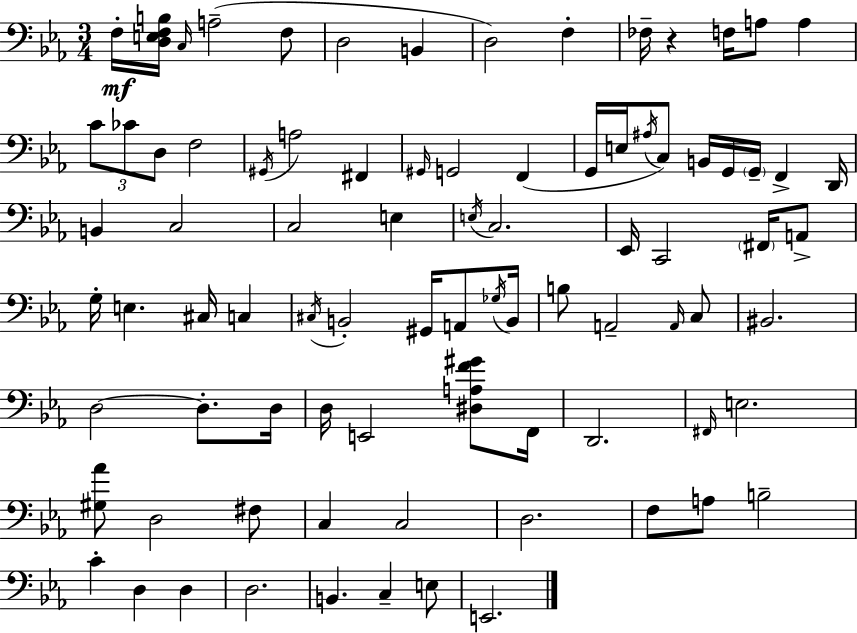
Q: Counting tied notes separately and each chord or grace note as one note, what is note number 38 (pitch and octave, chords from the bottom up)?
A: C3